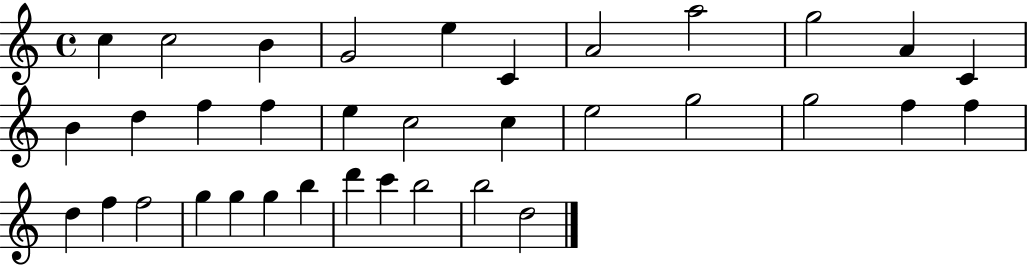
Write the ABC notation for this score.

X:1
T:
M:C
L:1/8
K:C
c2 c4 B2 | G4 e2 C2 | A4 a4 | g4 A2 C2 |
B2 d2 f2 f2 | e2 c4 c2 | e4 g4 | g4 f2 f2 |
d2 f2 f4 | g2 g2 g2 b2 | d'2 c'2 b4 | b4 d4 |]